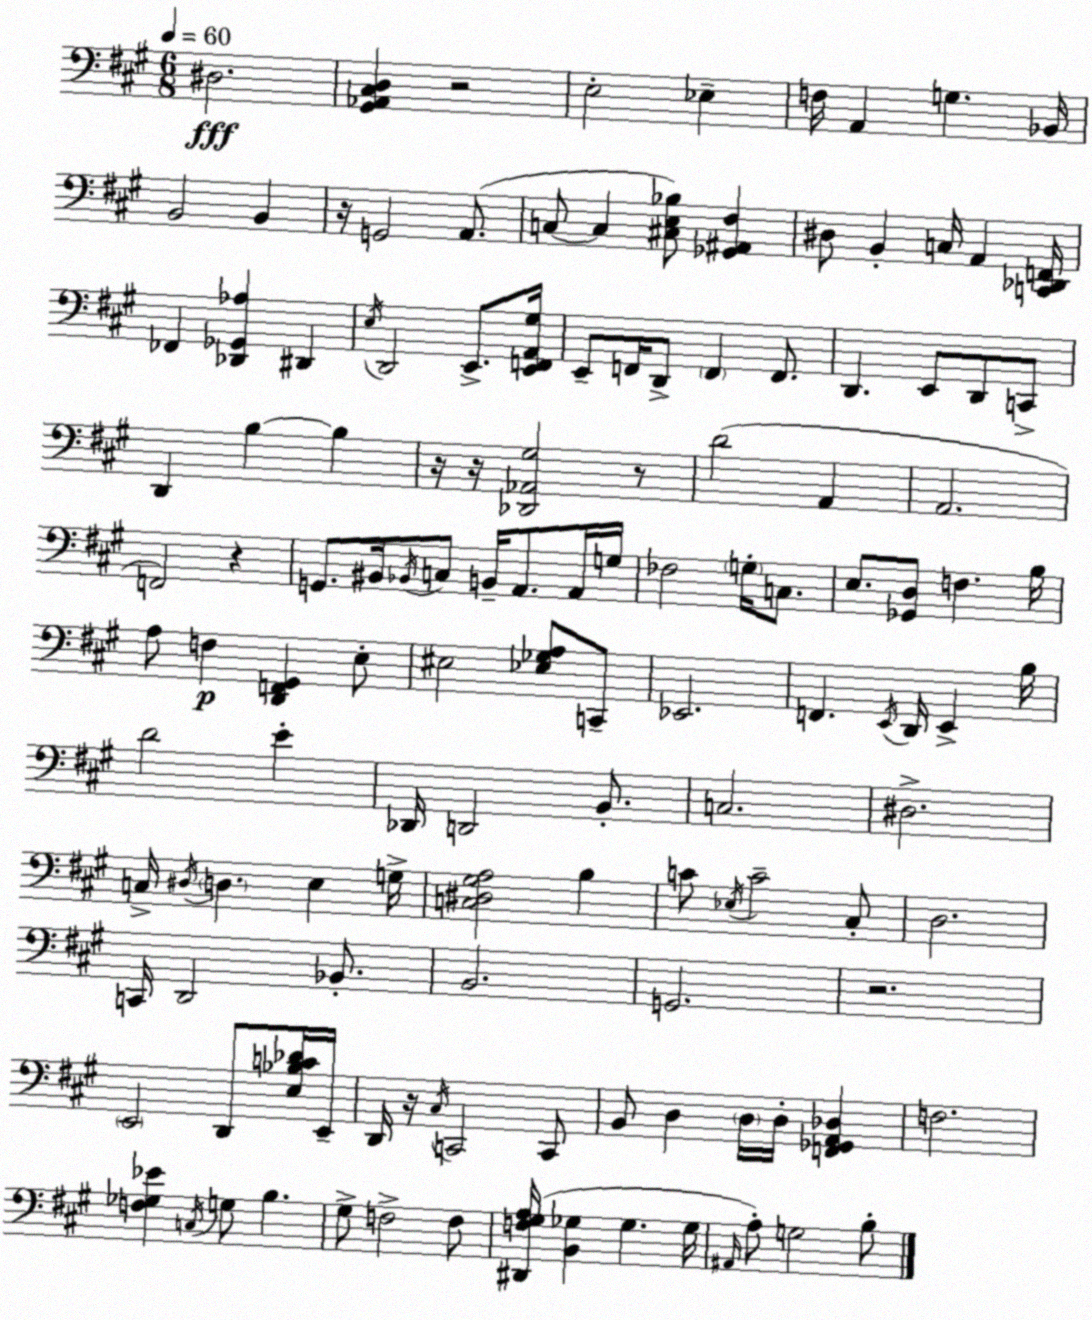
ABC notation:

X:1
T:
M:6/8
L:1/8
Q:1/4=60
K:A clef=bass
!fff!^D,6 | [G,,_A,,C,D,]2 z4 | .E,4 !tenuto!_E,2 | =F,/2 A,,2 =G,3 _B,,/2 |
B,,4 B,,2 | z/2 =G,,4 (A,,3/2 | =C,- =C,2 [^C,E,_B,]) [_G,,^A,,F,]2 | ^D, .B,,2 =C,/2 A,,2 [=C,,_D,,=F,,]/2 |
_F,,2 [_D,,_G,,_A,]2 ^D,,2 | {/E,/2} D,,4 !accent!E,,3/2 [E,,=F,,A,,G,]/2 | !tenuto!E,, =F,,/2 !accent!D,, =F,,2 =F,,3/2 | D,,3 E,, D,, !accent!=C,, |
D,,2 B,2- B,2 | z/2 z/2 [_D,,_A,,G,]4 z | (D4 A,,2 | A,,6 |
=F,,4) z2 | =G,,3/2 ^B,,/2 {/_B,,/2} =C, !tenuto!=B,,/2 A,,3/2 A,,/2 =G,/2 | _F,4 .=G,/2 =C,3/2 | E,3/2 [_G,,D,] =F,3 B,/2 |
A, !p!=F,2 [D,,=F,,G,,]2 .E, | ^E,4 [_E,_G,A,] !tenuto!=C,, | _E,,6 | =F,,3 {/E,,/2} D,,/2 !accent!E,,2 B,/2 |
D4 .E2 | _D,,/2 =D,,4 .B,,3/2 | =C,6 | !accent!^D,6 |
!accent!=C,/2 {/^D,/2} =D,3 E,2 !accent!=G,/2 | [=C,^D,G,A,]4 B,2 | =C {/_E,/2} !tenuto!=C4 .^C, | D,6 |
=C,,/2 D,,4 ._B,,3/2 | B,,6 | =G,,6 | z6 |
E,,4 D,, [E,_B,=C_D]/2 !tenuto!E,,/2 | D,,/2 z/2 {/C,/2} =C,,4 =C,, | B,, D,2 D,/2 .D,/2 [=F,,_G,,A,,_D,]2 | =F,6 |
[=F,_G,_E]2 {/=C,/2} =G, B,3 | !accent!G, !accent!=F,4 =F, | ([^D,,=F,G,A,]/2 [B,,_G,]2 _G,3 _G,/2 | {^A,,/2} .=A,) =G,4 .B, |]